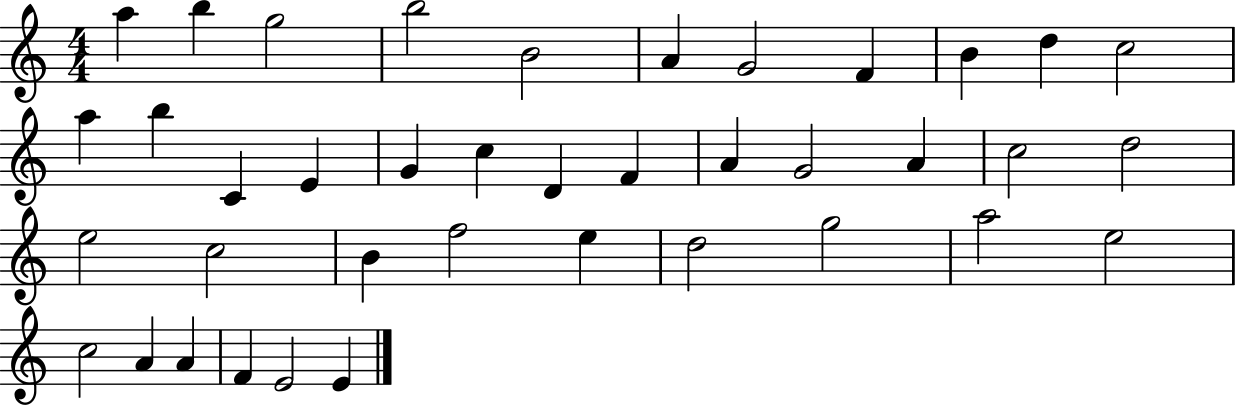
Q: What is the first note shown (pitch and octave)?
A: A5